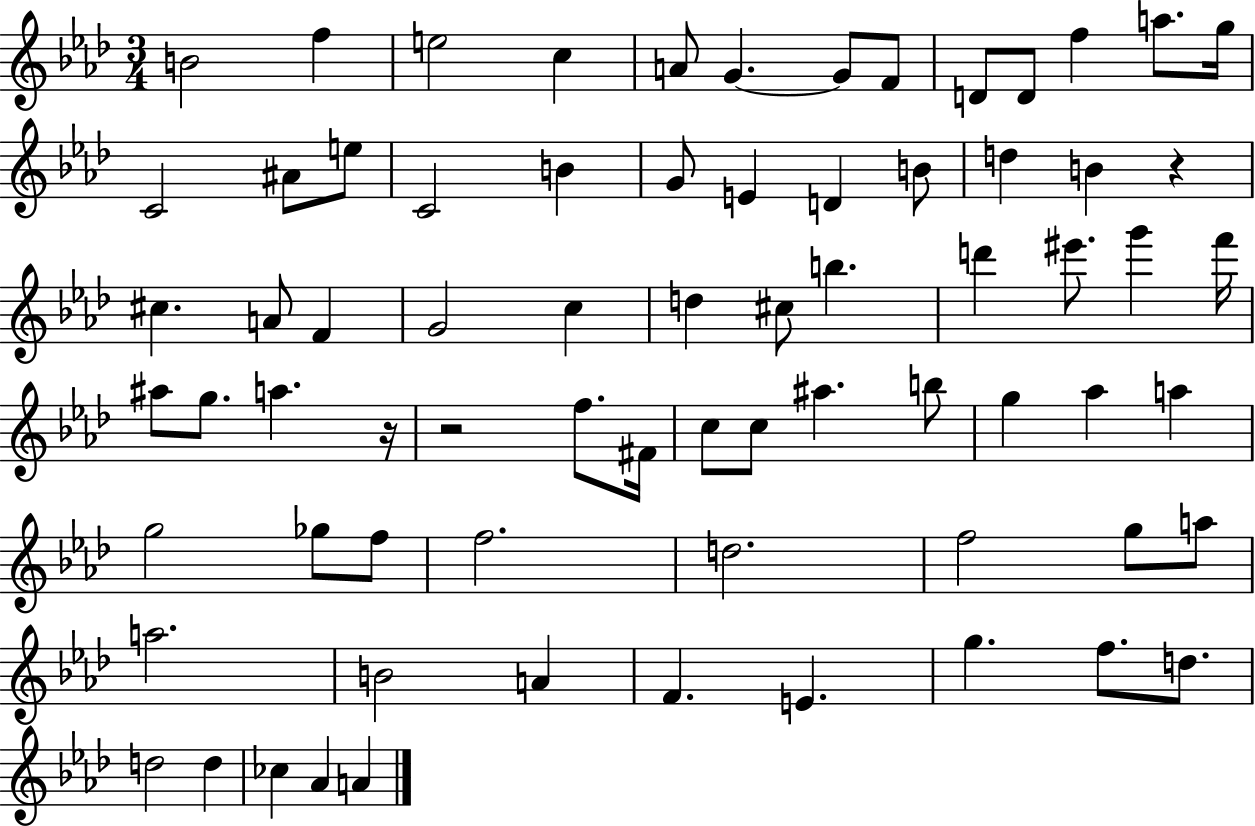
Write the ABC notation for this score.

X:1
T:
M:3/4
L:1/8
K:Ab
=B4 f2 | =e4 c2 | =A G3- G F | =D =D f2 =a3/2 g/2 |
C4 ^A =e | C4 =B2 | G =E2 =D2 =B | =d2 =B2 z2 |
^c3 =A F2 | G4 c2 | =d2 ^c =b3 | =d'2 ^e'3/2 g'2 f'/2 |
^a g3/2 =a3 z/2 | z4 f3/2 ^F/2 | c c ^a3 =b | g2 a2 =a2 |
g4 _g f | f6 | =d6 | f4 g =a |
=a6 | =B4 =A2 | F3 =E3 | g3 f3/2 =d3/2 |
=d4 =d2 | _c2 A2 =A2 |]